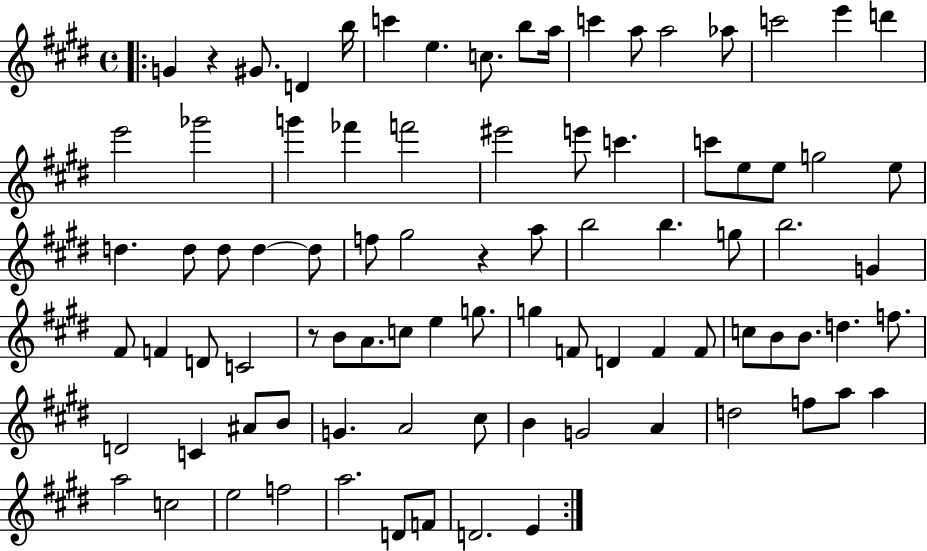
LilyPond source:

{
  \clef treble
  \time 4/4
  \defaultTimeSignature
  \key e \major
  \repeat volta 2 { \bar ".|:" g'4 r4 gis'8. d'4 b''16 | c'''4 e''4. c''8. b''8 a''16 | c'''4 a''8 a''2 aes''8 | c'''2 e'''4 d'''4 | \break e'''2 ges'''2 | g'''4 fes'''4 f'''2 | eis'''2 e'''8 c'''4. | c'''8 e''8 e''8 g''2 e''8 | \break d''4. d''8 d''8 d''4~ d''8 | f''8 gis''2 r4 a''8 | b''2 b''4. g''8 | b''2. g'4 | \break fis'8 f'4 d'8 c'2 | r8 b'8 a'8. c''8 e''4 g''8. | g''4 f'8 d'4 f'4 f'8 | c''8 b'8 b'8. d''4. f''8. | \break d'2 c'4 ais'8 b'8 | g'4. a'2 cis''8 | b'4 g'2 a'4 | d''2 f''8 a''8 a''4 | \break a''2 c''2 | e''2 f''2 | a''2. d'8 f'8 | d'2. e'4 | \break }
}